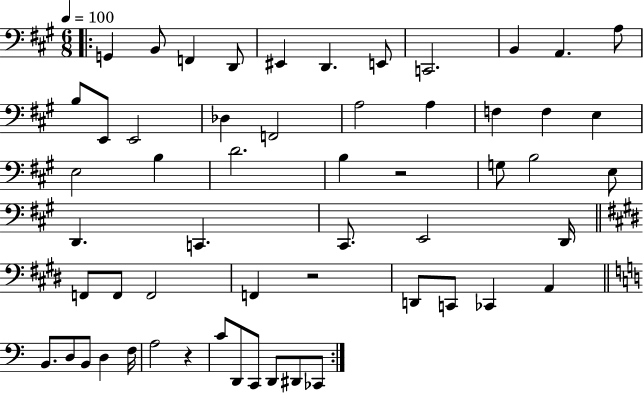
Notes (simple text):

G2/q B2/e F2/q D2/e E#2/q D2/q. E2/e C2/h. B2/q A2/q. A3/e B3/e E2/e E2/h Db3/q F2/h A3/h A3/q F3/q F3/q E3/q E3/h B3/q D4/h. B3/q R/h G3/e B3/h E3/e D2/q. C2/q. C#2/e. E2/h D2/s F2/e F2/e F2/h F2/q R/h D2/e C2/e Cb2/q A2/q B2/e. D3/e B2/e D3/q F3/s A3/h R/q C4/e D2/e C2/e D2/e D#2/e Cb2/e